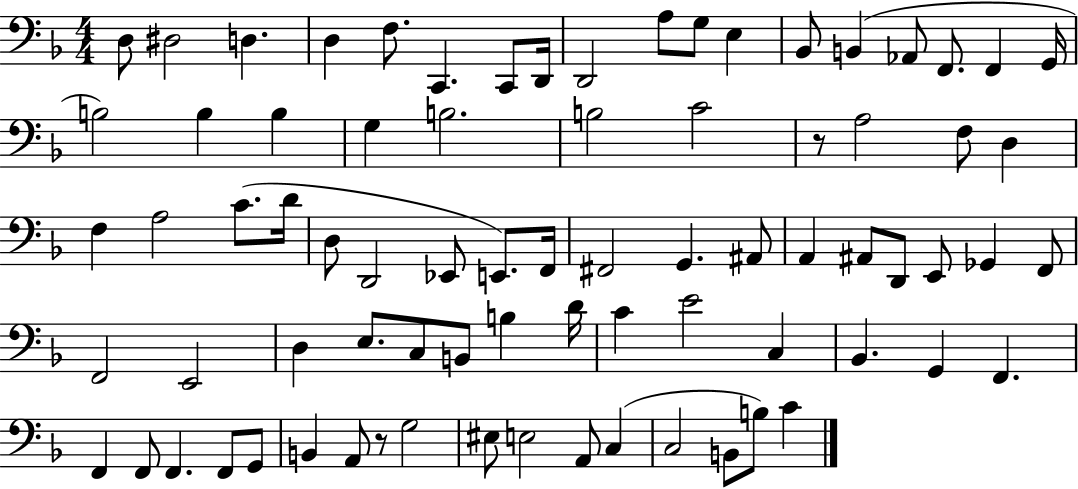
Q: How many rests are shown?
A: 2